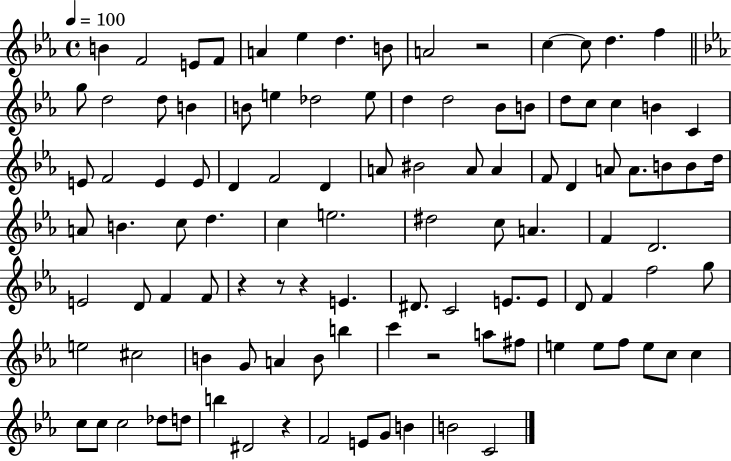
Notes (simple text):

B4/q F4/h E4/e F4/e A4/q Eb5/q D5/q. B4/e A4/h R/h C5/q C5/e D5/q. F5/q G5/e D5/h D5/e B4/q B4/e E5/q Db5/h E5/e D5/q D5/h Bb4/e B4/e D5/e C5/e C5/q B4/q C4/q E4/e F4/h E4/q E4/e D4/q F4/h D4/q A4/e B#4/h A4/e A4/q F4/e D4/q A4/e A4/e. B4/e B4/e D5/s A4/e B4/q. C5/e D5/q. C5/q E5/h. D#5/h C5/e A4/q. F4/q D4/h. E4/h D4/e F4/q F4/e R/q R/e R/q E4/q. D#4/e. C4/h E4/e. E4/e D4/e F4/q F5/h G5/e E5/h C#5/h B4/q G4/e A4/q B4/e B5/q C6/q R/h A5/e F#5/e E5/q E5/e F5/e E5/e C5/e C5/q C5/e C5/e C5/h Db5/e D5/e B5/q D#4/h R/q F4/h E4/e G4/e B4/q B4/h C4/h